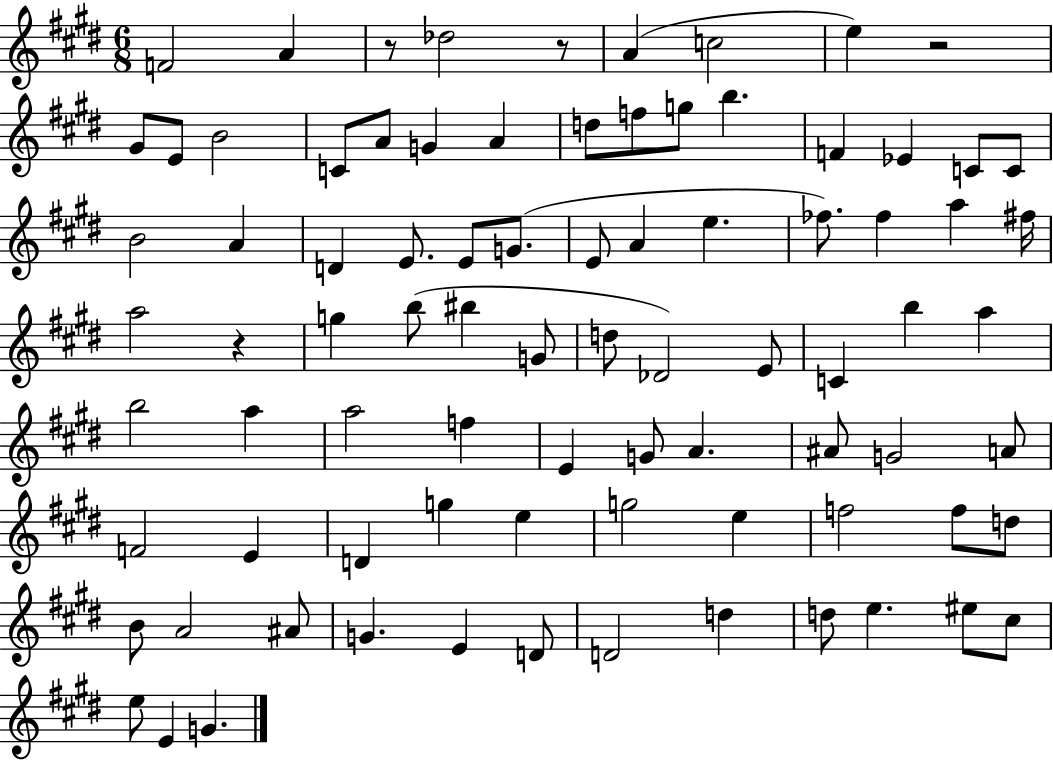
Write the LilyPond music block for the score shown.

{
  \clef treble
  \numericTimeSignature
  \time 6/8
  \key e \major
  f'2 a'4 | r8 des''2 r8 | a'4( c''2 | e''4) r2 | \break gis'8 e'8 b'2 | c'8 a'8 g'4 a'4 | d''8 f''8 g''8 b''4. | f'4 ees'4 c'8 c'8 | \break b'2 a'4 | d'4 e'8. e'8 g'8.( | e'8 a'4 e''4. | fes''8.) fes''4 a''4 fis''16 | \break a''2 r4 | g''4 b''8( bis''4 g'8 | d''8 des'2) e'8 | c'4 b''4 a''4 | \break b''2 a''4 | a''2 f''4 | e'4 g'8 a'4. | ais'8 g'2 a'8 | \break f'2 e'4 | d'4 g''4 e''4 | g''2 e''4 | f''2 f''8 d''8 | \break b'8 a'2 ais'8 | g'4. e'4 d'8 | d'2 d''4 | d''8 e''4. eis''8 cis''8 | \break e''8 e'4 g'4. | \bar "|."
}